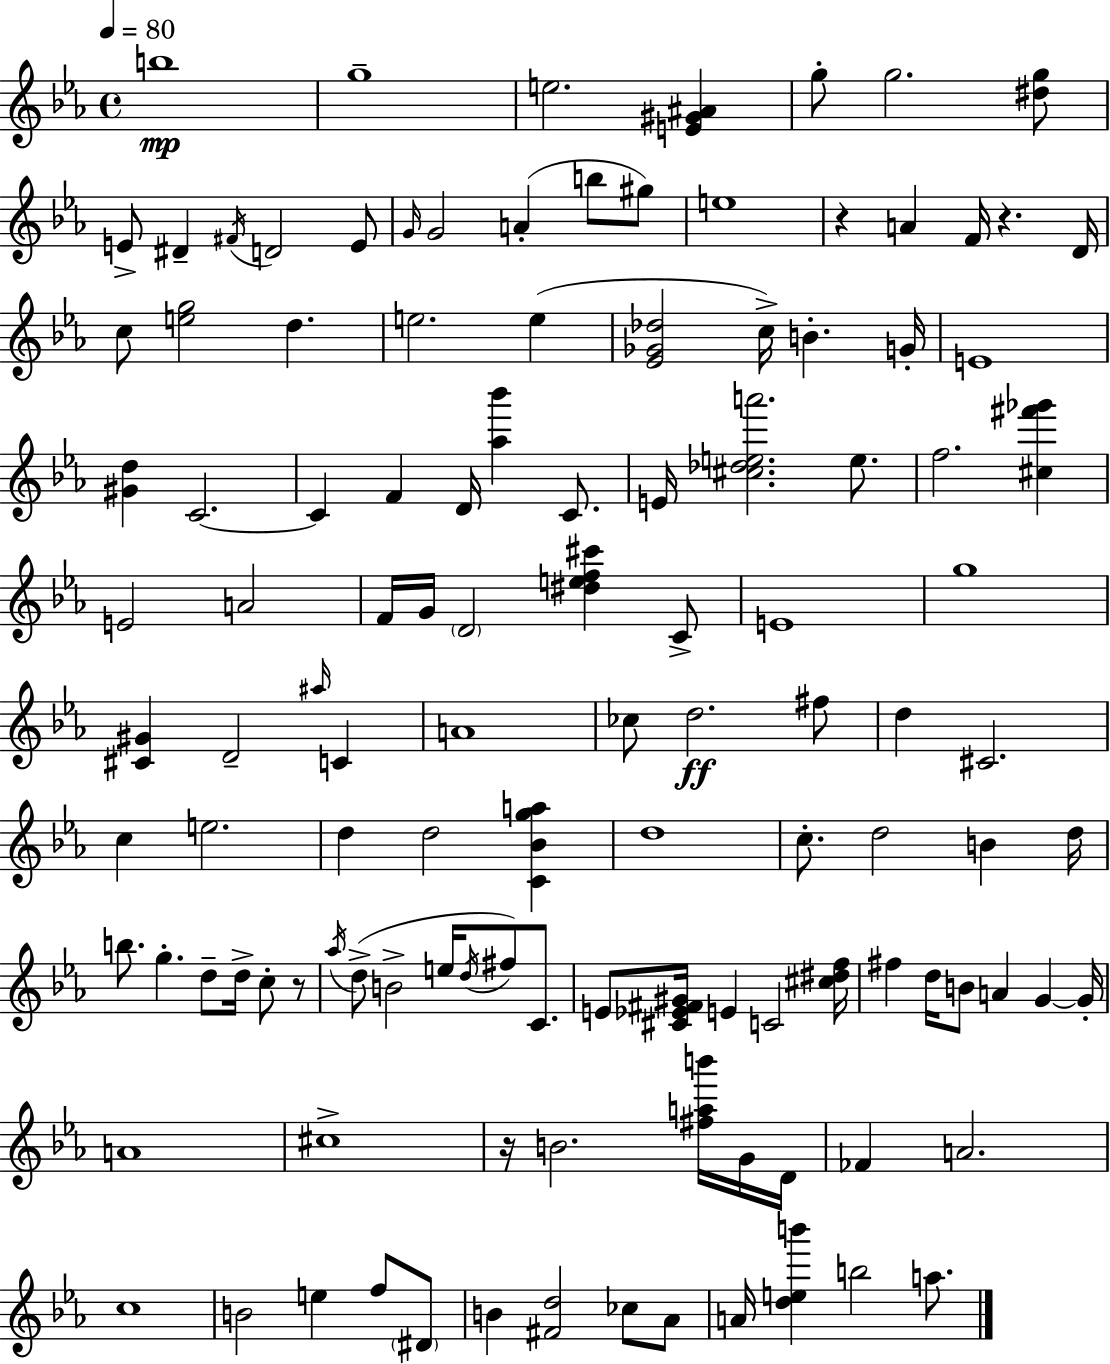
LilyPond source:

{
  \clef treble
  \time 4/4
  \defaultTimeSignature
  \key ees \major
  \tempo 4 = 80
  b''1\mp | g''1-- | e''2. <e' gis' ais'>4 | g''8-. g''2. <dis'' g''>8 | \break e'8-> dis'4-- \acciaccatura { fis'16 } d'2 e'8 | \grace { g'16 } g'2 a'4-.( b''8 gis''8) | e''1 | r4 a'4 f'16 r4. d'16 | \break c''8 <e'' g''>2 d''4. | e''2. e''4( | <ees' ges' des''>2 c''16->) b'4.-. g'16-. | e'1 | \break <gis' d''>4 c'2.~ | c'4 f'4 d'16 <aes'' bes'''>4 c'8. | e'16 <cis'' des'' e'' a'''>2. e''8. | f''2. <cis'' fis''' ges'''>4 | \break e'2 a'2 | f'16 g'16 \parenthesize d'2 <dis'' e'' f'' cis'''>4 c'8-> | e'1 | g''1 | \break <cis' gis'>4 d'2-- \grace { ais''16 } c'4 | a'1 | ces''8 d''2.\ff fis''8 | d''4 cis'2. | \break c''4 e''2. | d''4 d''2 <c' bes' g'' a''>4 | d''1 | c''8.-. d''2 b'4 d''16 | \break b''8. g''4.-. d''8-- d''16-> c''8-. r8 | \acciaccatura { aes''16 }( d''8-> b'2-> e''16 \acciaccatura { d''16 } fis''8) c'8. | e'8 <cis' ees' fis' gis'>16 e'4 c'2 <cis'' dis'' f''>16 | fis''4 d''16 b'8 a'4 g'4~ g'16-. | \break a'1 | cis''1-> | r16 b'2. <fis'' a'' b'''>16 g'16 d'16 | fes'4 a'2. | \break c''1 | b'2 e''4 f''8 \parenthesize dis'8 | b'4 <fis' d''>2 ces''8 aes'8 | a'16 <d'' e'' b'''>4 b''2 a''8. | \break \bar "|."
}